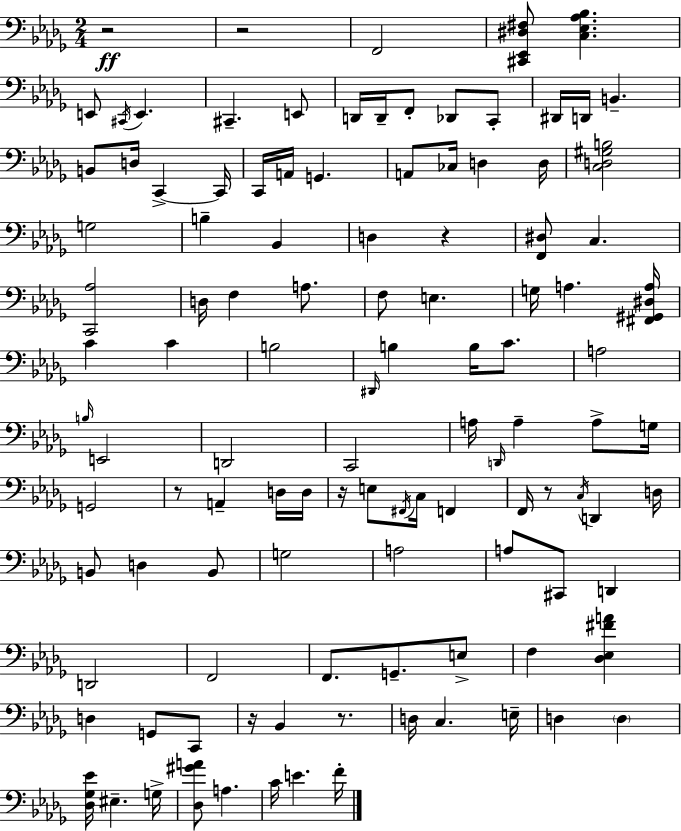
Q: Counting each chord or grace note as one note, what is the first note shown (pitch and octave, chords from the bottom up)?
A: F2